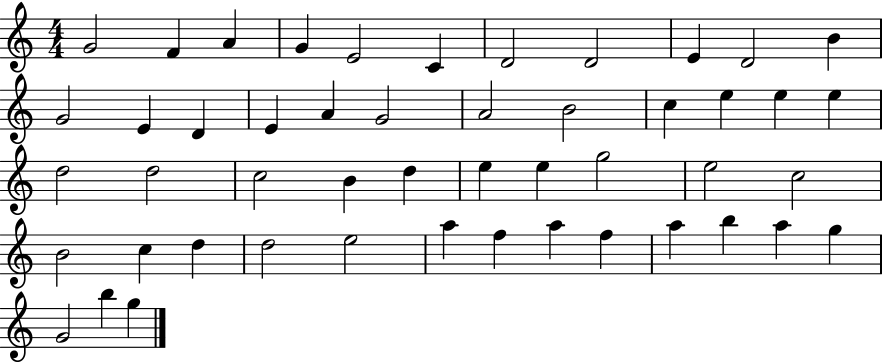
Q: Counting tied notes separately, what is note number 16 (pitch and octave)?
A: A4